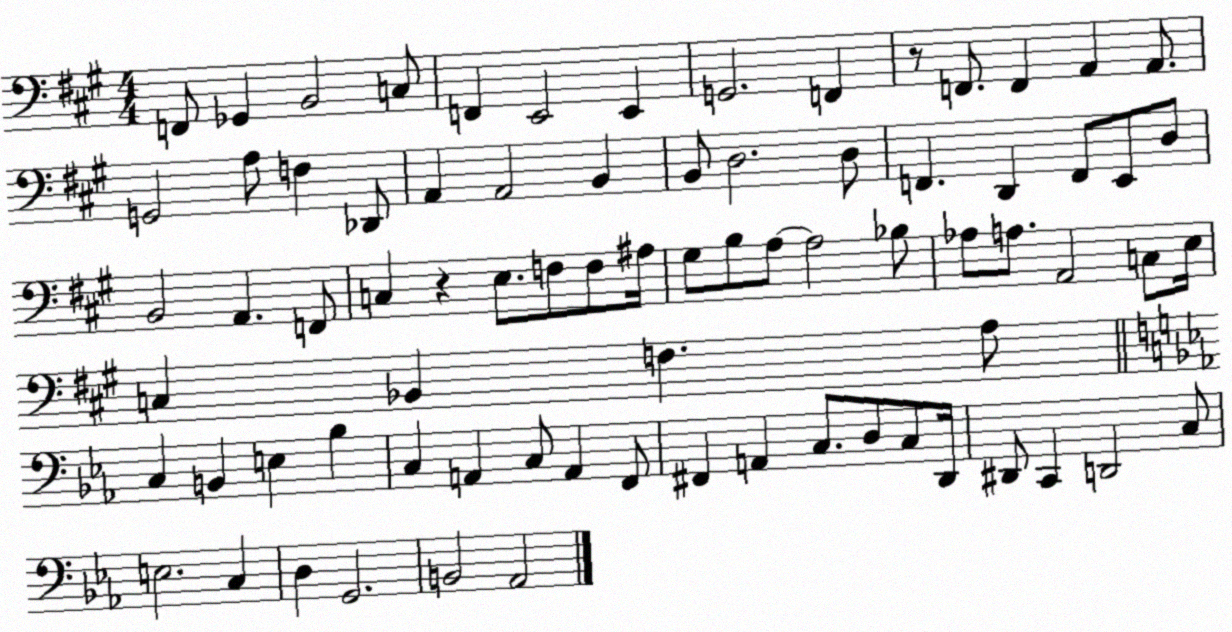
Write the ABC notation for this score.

X:1
T:
M:4/4
L:1/8
K:A clef=bass
=F,, _G,,2 B,,4 =C, | =F,,2 E,,4 E,,2 | =G,,6 =F,,2 | z =F,,3/2 =F,,2 A,,2 A,,3/2 |
=G,,4 A, =F,2 _D,, | A,,2 A,,4 B,,2 | B,, D,6 D, | =F,,3 D,,2 =F,, E,, D, |
B,,4 A,,3 =F,, | =C,2 z2 E,3/2 =F, =F, ^A,/2 | G, B, A,- A,4 _B, | _A, =A,3/2 =A,,4 =C, E,/2 |
=C,2 _B,,2 =F,3 A, ||
K:Eb clef=bass
C,2 =B,,2 =E,2 _B,2 | C,2 =A,,2 C, =A,,2 F,, | ^F,,2 =A,,2 C,3/2 D, C, D,,/2 | ^D,, C,,2 =D,,4 C, |
=E,6 C,2 | D,2 G,,6 | =B,,4 A,,4 |]